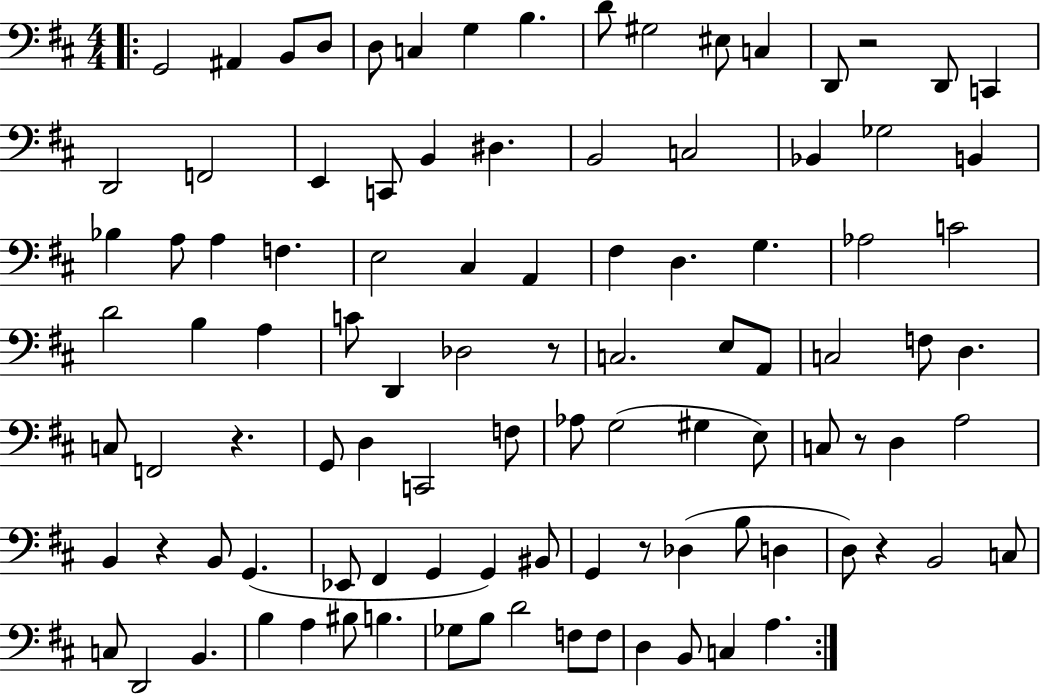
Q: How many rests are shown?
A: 7